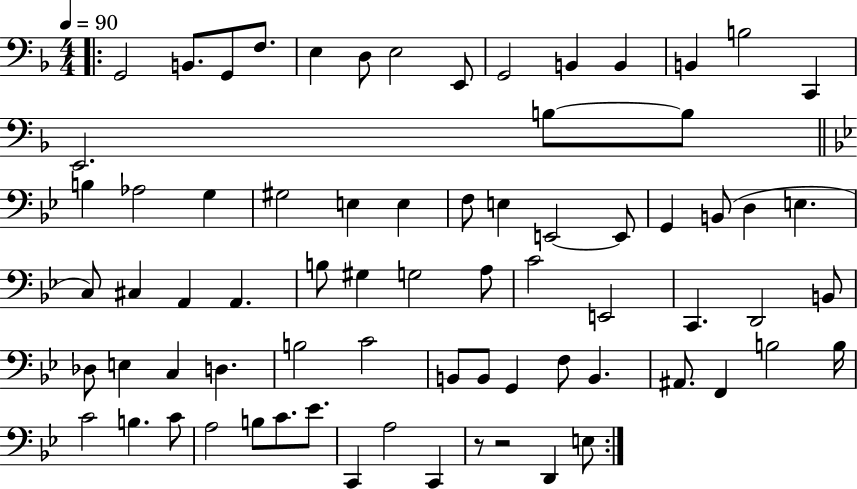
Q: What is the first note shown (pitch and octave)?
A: G2